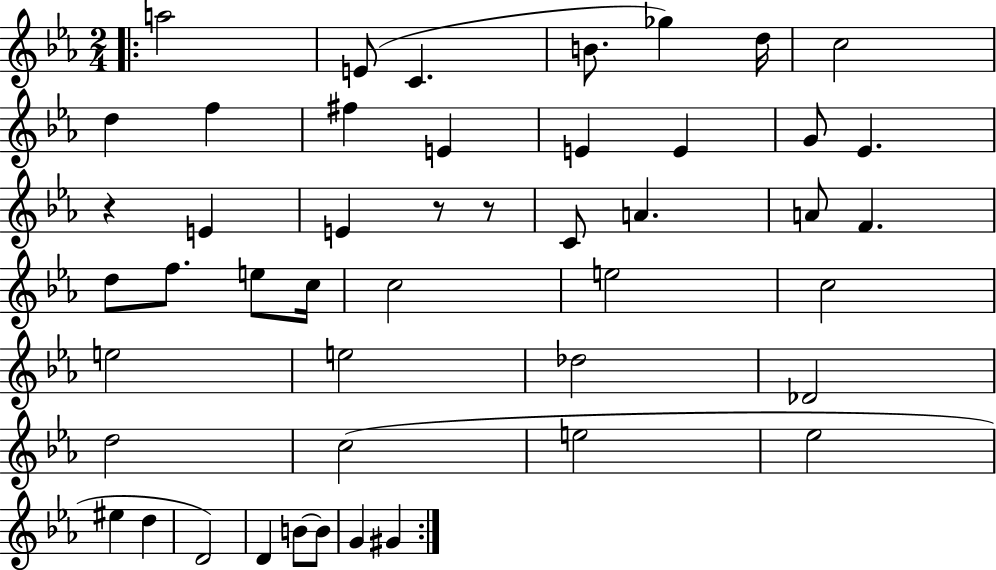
X:1
T:
M:2/4
L:1/8
K:Eb
|: =a4 | (=E C3 | =B3/2 _g2) d/2 | c4 |
d2 f2 | ^f2 =E2 | =E2 =E2 | G E3 |
z2 =E2 | =E2 z z | C =A3 | =A F3 |
d f3/2 =e c/2 | c4 | =e4 | c4 |
=e4 | =e4 | _d4 | _D4 |
d4 | (c4 | =e4 | e4 |
^e2 d2 | D4) | D2 =B- =B | G2 ^G2 :|